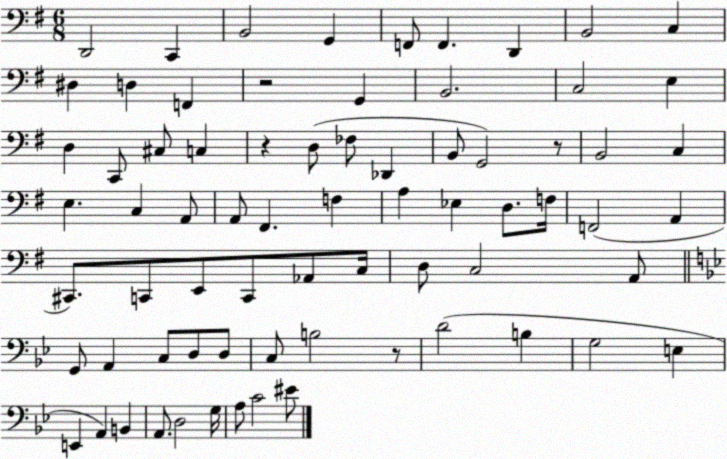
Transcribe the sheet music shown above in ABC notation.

X:1
T:
M:6/8
L:1/8
K:G clef=bass
D,,4 C,,2 | B,,4 G,,2 | =F,, =F,,3 D,,2 | B,,4 C,2 |
^D,2 =D,2 =F,,2 | z4 G,,2 | B,,6 | C,4 E,2 |
D,2 C,, ^C, =C,2 | z2 (D, _F, _D,,2 | B,, G,,4) z | B,,4 C,2 |
E,3 C,2 A,, | A,, F,,3 =F,2 | A,2 _E,2 D,3/2 =F,/2 | (=F,,4 A,,2 |
^C,,3/2) =C,, E,, =C,, _A,, =C,/2 | D, C,4 A,, ||
K:Gm clef=bass
G,, A,,2 C, D, D, | C, =B,4 z | (D4 =B,2 | G,4 =E,2 |
=E,,2 A,,2) =B,,2 | A,,3/2 D,4 G,/2 | A, C4 ^E |]